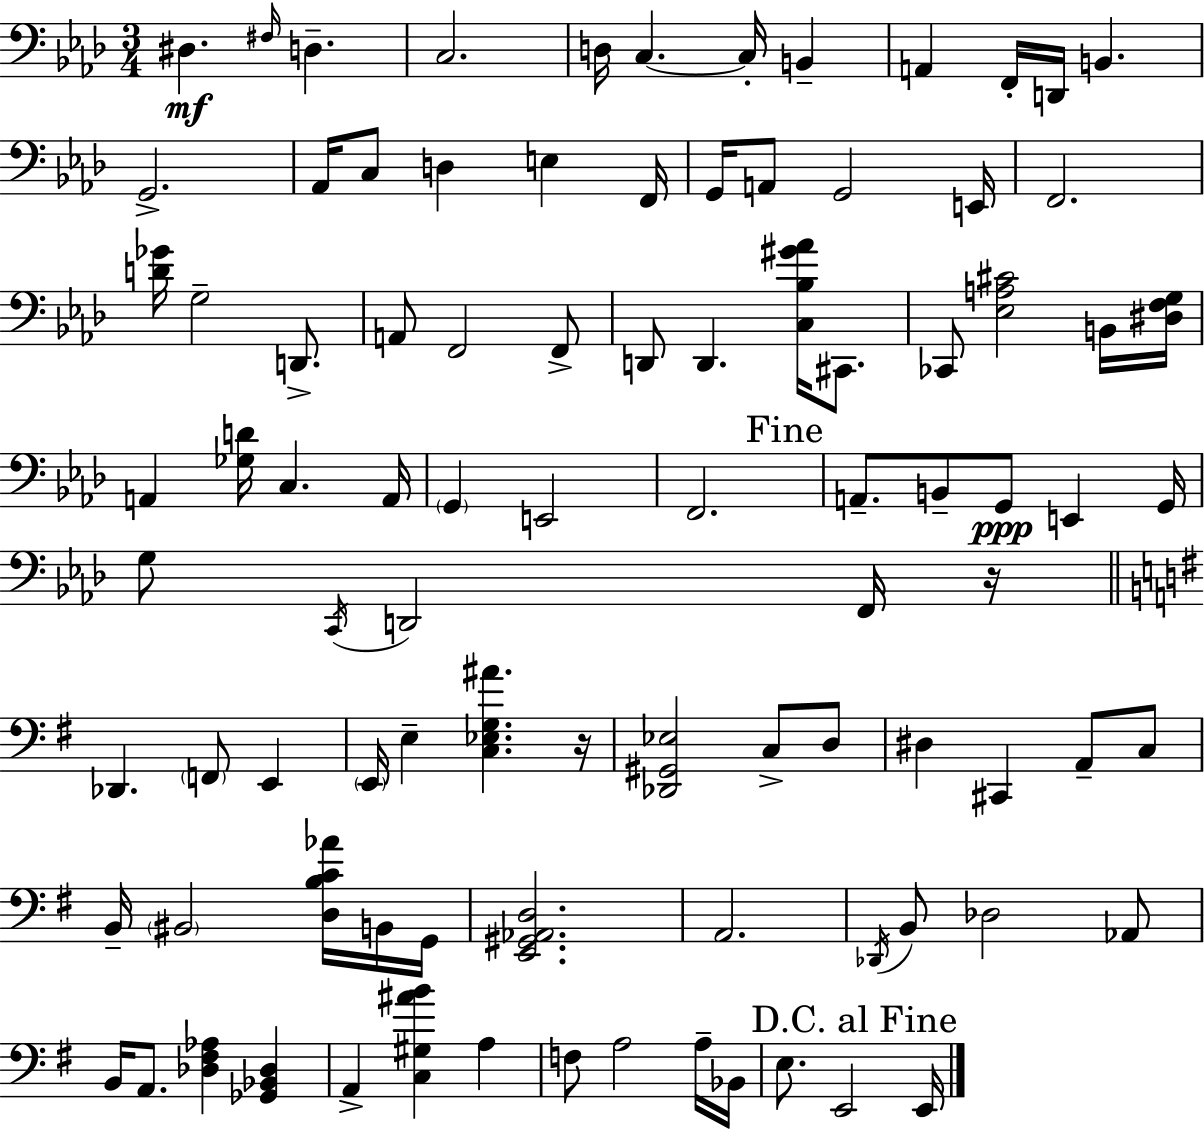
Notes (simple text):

D#3/q. {F#3/s} D3/q. C3/h. D3/s C3/q. C3/s B2/q A2/q F2/s D2/s B2/q. G2/h. Ab2/s C3/e D3/q E3/q F2/s G2/s A2/e G2/h E2/s F2/h. [D4,Gb4]/s G3/h D2/e. A2/e F2/h F2/e D2/e D2/q. [C3,Bb3,G#4,Ab4]/s C#2/e. Cb2/e [Eb3,A3,C#4]/h B2/s [D#3,F3,G3]/s A2/q [Gb3,D4]/s C3/q. A2/s G2/q E2/h F2/h. A2/e. B2/e G2/e E2/q G2/s G3/e {C2/s} D2/h F2/s R/s Db2/q. F2/e E2/q E2/s E3/q [C3,Eb3,G3,A#4]/q. R/s [Db2,G#2,Eb3]/h C3/e D3/e D#3/q C#2/q A2/e C3/e B2/s B#2/h [D3,B3,C4,Ab4]/s B2/s G2/s [E2,G#2,Ab2,D3]/h. A2/h. {Db2/s} B2/e Db3/h Ab2/e B2/s A2/e. [Db3,F#3,Ab3]/q [Gb2,Bb2,Db3]/q A2/q [C3,G#3,A#4,B4]/q A3/q F3/e A3/h A3/s Bb2/s E3/e. E2/h E2/s